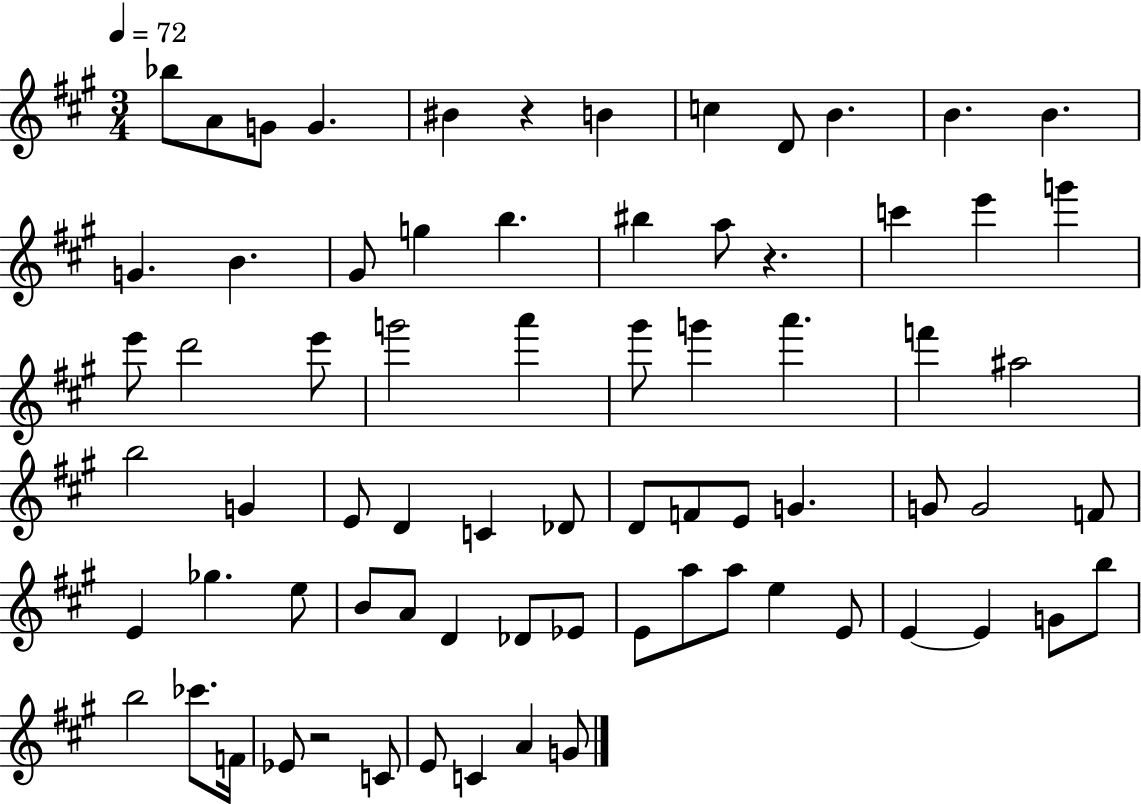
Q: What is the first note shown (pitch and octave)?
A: Bb5